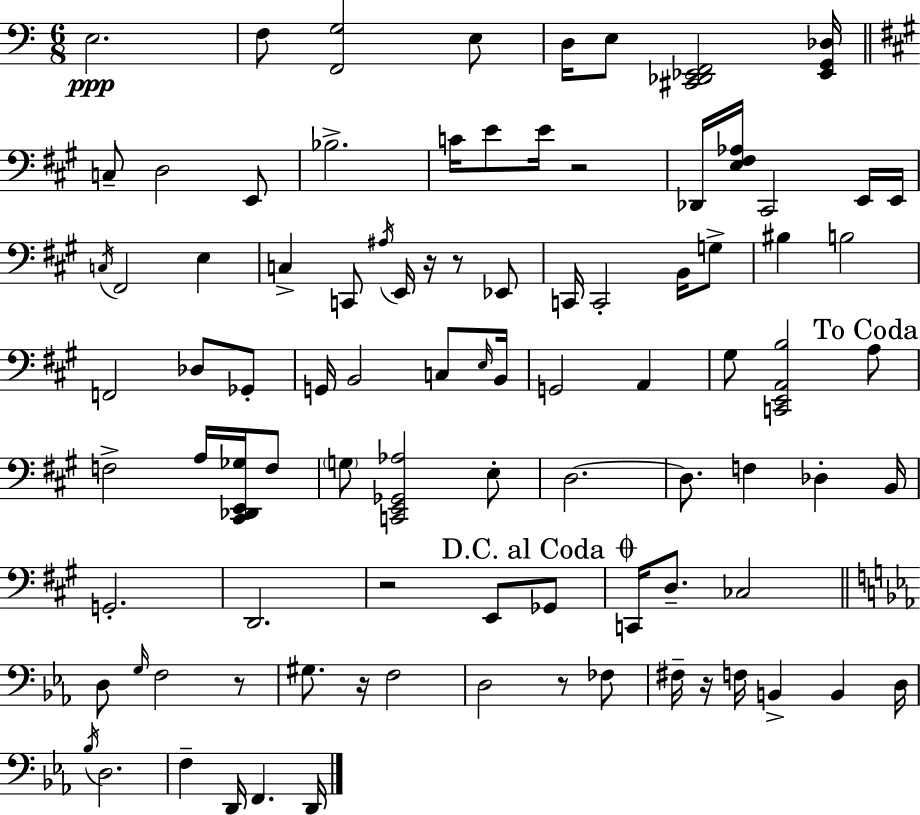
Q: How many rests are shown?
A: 8